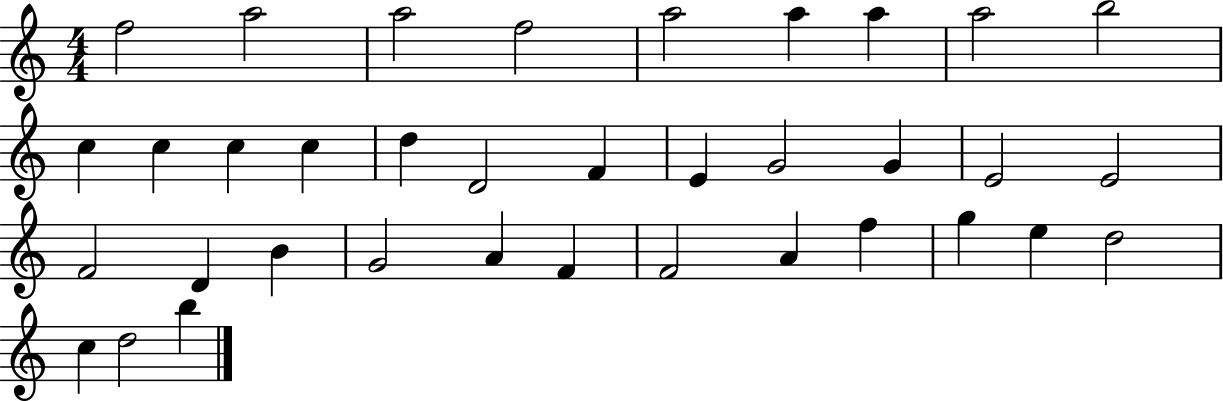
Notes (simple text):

F5/h A5/h A5/h F5/h A5/h A5/q A5/q A5/h B5/h C5/q C5/q C5/q C5/q D5/q D4/h F4/q E4/q G4/h G4/q E4/h E4/h F4/h D4/q B4/q G4/h A4/q F4/q F4/h A4/q F5/q G5/q E5/q D5/h C5/q D5/h B5/q